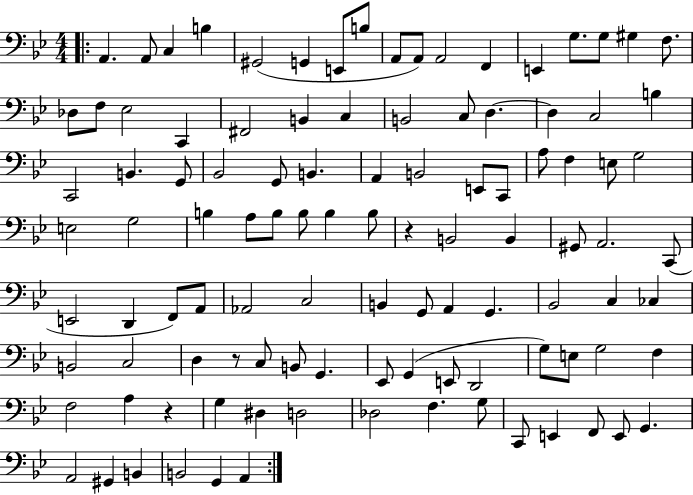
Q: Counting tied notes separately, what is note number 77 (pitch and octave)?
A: Eb2